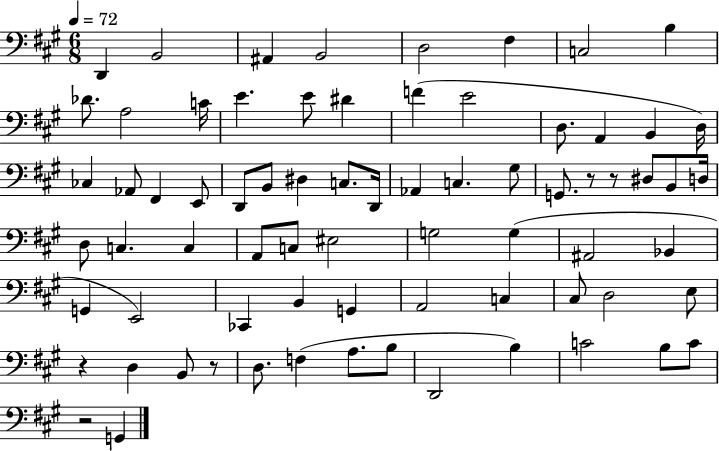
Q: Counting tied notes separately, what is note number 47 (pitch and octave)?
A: G2